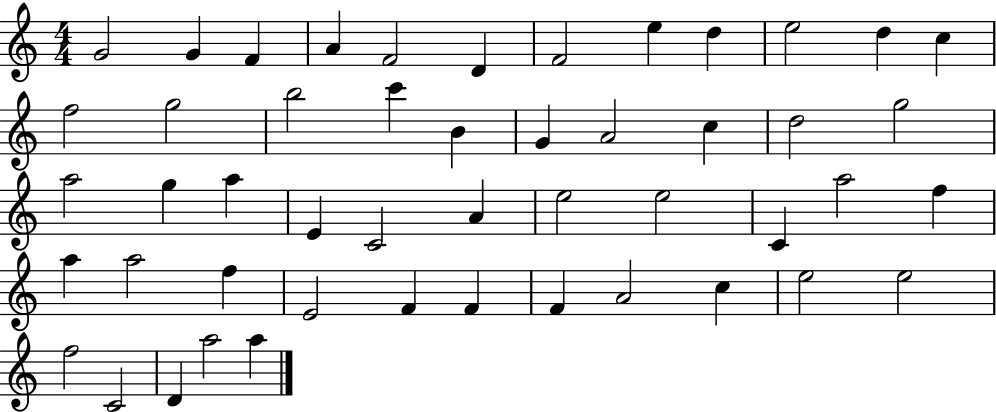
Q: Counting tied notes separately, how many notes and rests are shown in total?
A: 49